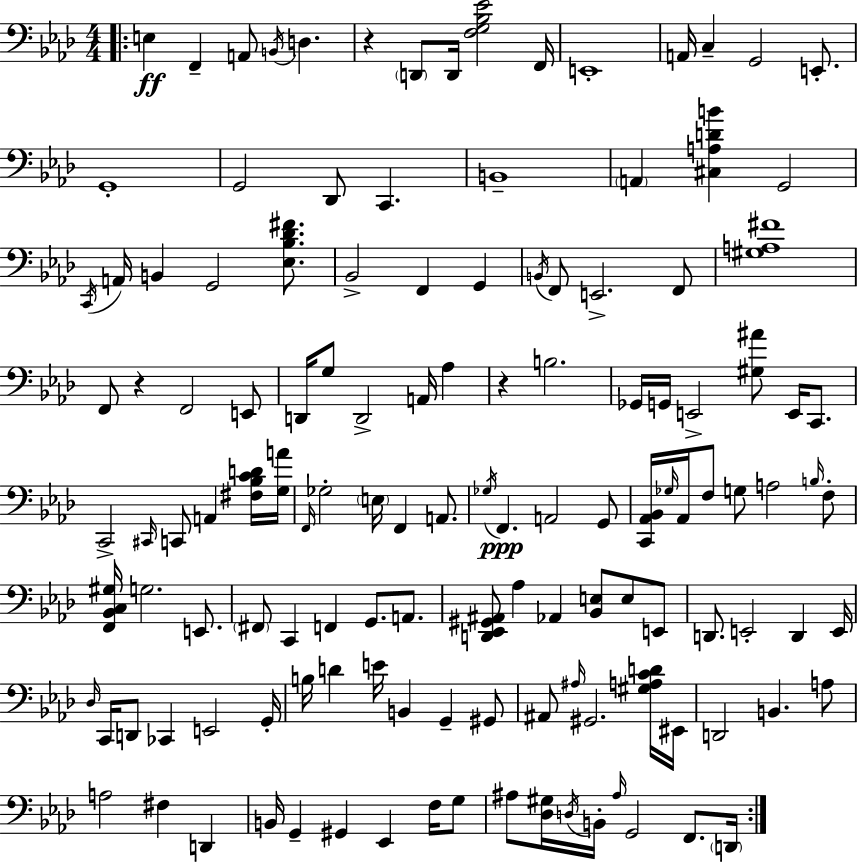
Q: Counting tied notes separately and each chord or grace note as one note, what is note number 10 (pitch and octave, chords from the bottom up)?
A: E2